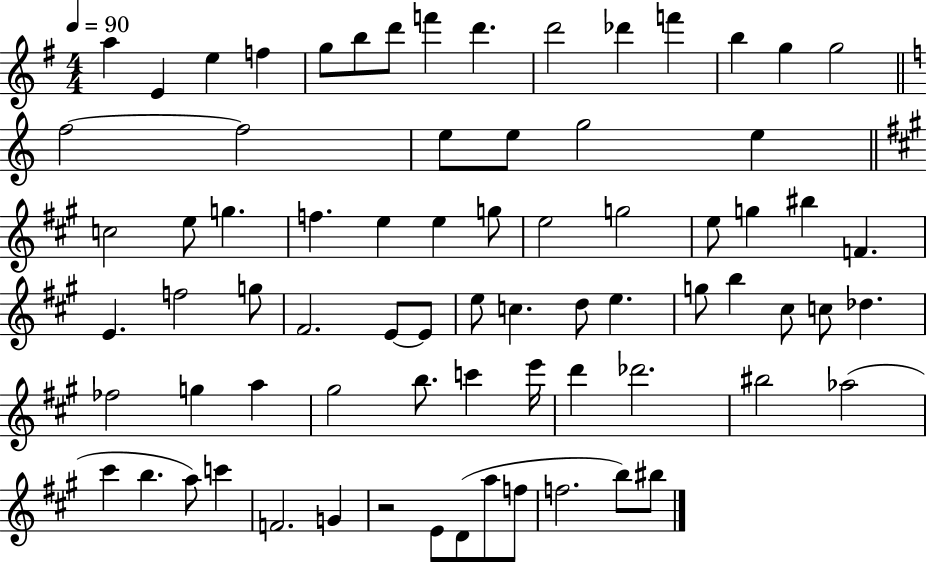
{
  \clef treble
  \numericTimeSignature
  \time 4/4
  \key g \major
  \tempo 4 = 90
  a''4 e'4 e''4 f''4 | g''8 b''8 d'''8 f'''4 d'''4. | d'''2 des'''4 f'''4 | b''4 g''4 g''2 | \break \bar "||" \break \key a \minor f''2~ f''2 | e''8 e''8 g''2 e''4 | \bar "||" \break \key a \major c''2 e''8 g''4. | f''4. e''4 e''4 g''8 | e''2 g''2 | e''8 g''4 bis''4 f'4. | \break e'4. f''2 g''8 | fis'2. e'8~ e'8 | e''8 c''4. d''8 e''4. | g''8 b''4 cis''8 c''8 des''4. | \break fes''2 g''4 a''4 | gis''2 b''8. c'''4 e'''16 | d'''4 des'''2. | bis''2 aes''2( | \break cis'''4 b''4. a''8) c'''4 | f'2. g'4 | r2 e'8 d'8( a''8 f''8 | f''2. b''8) bis''8 | \break \bar "|."
}